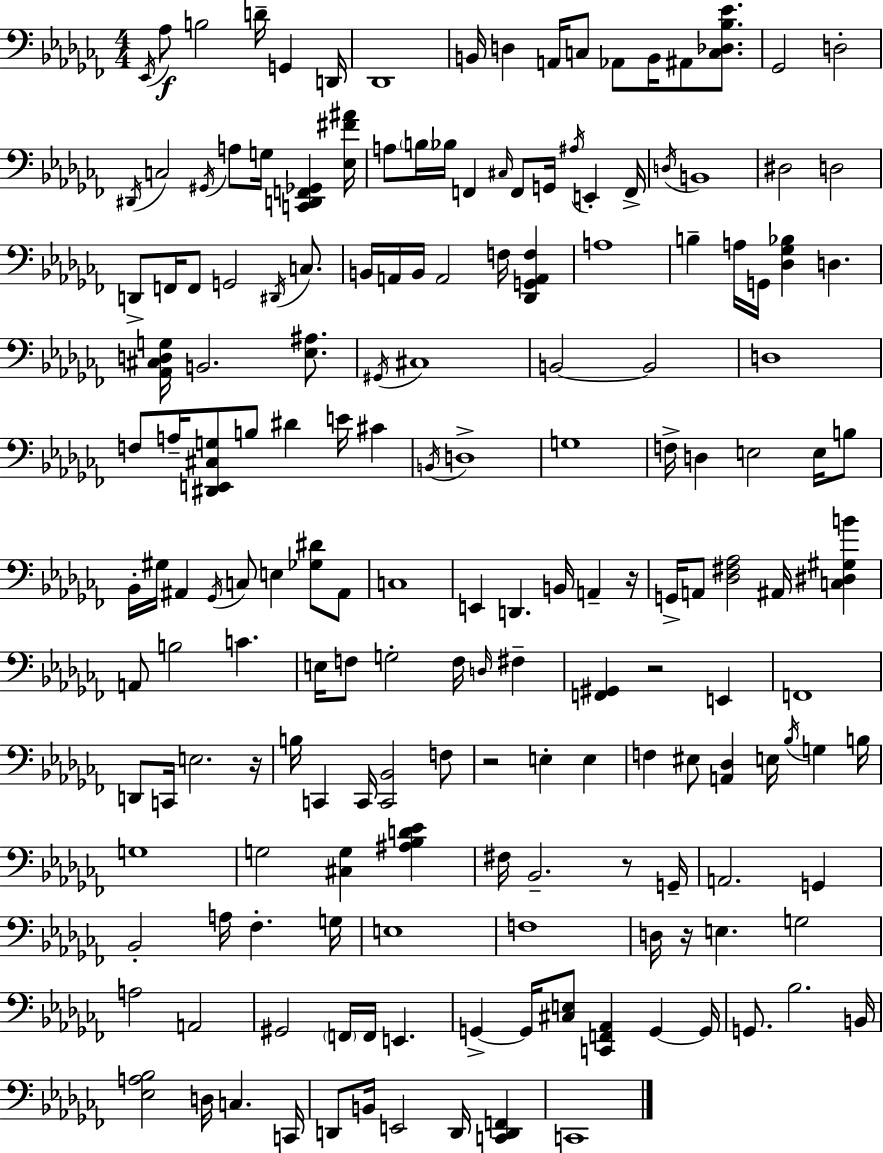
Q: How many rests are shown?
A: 6